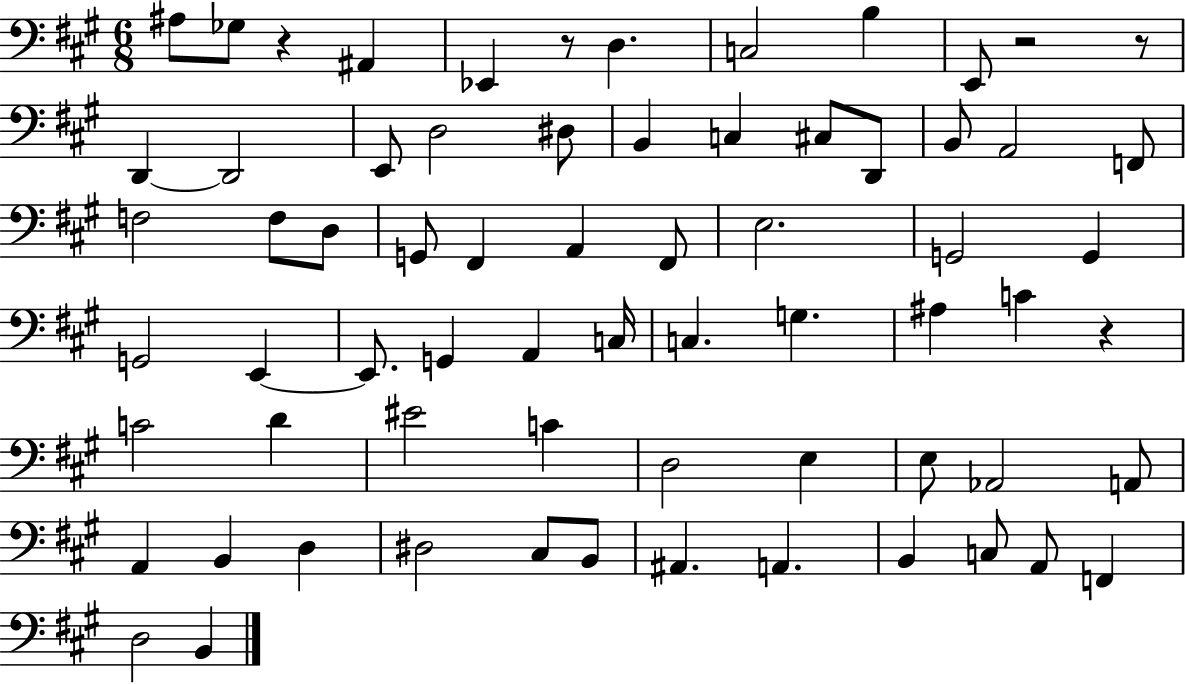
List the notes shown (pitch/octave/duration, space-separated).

A#3/e Gb3/e R/q A#2/q Eb2/q R/e D3/q. C3/h B3/q E2/e R/h R/e D2/q D2/h E2/e D3/h D#3/e B2/q C3/q C#3/e D2/e B2/e A2/h F2/e F3/h F3/e D3/e G2/e F#2/q A2/q F#2/e E3/h. G2/h G2/q G2/h E2/q E2/e. G2/q A2/q C3/s C3/q. G3/q. A#3/q C4/q R/q C4/h D4/q E#4/h C4/q D3/h E3/q E3/e Ab2/h A2/e A2/q B2/q D3/q D#3/h C#3/e B2/e A#2/q. A2/q. B2/q C3/e A2/e F2/q D3/h B2/q